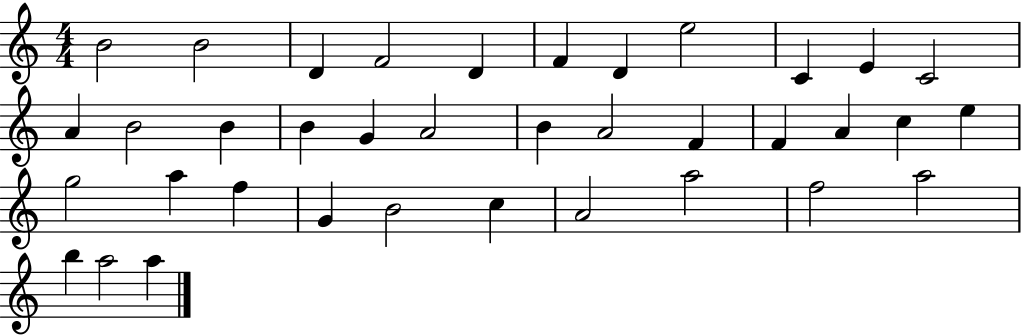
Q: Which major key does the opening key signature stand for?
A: C major